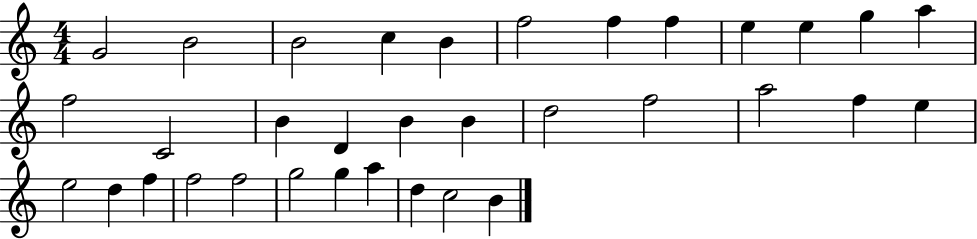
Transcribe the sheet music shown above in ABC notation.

X:1
T:
M:4/4
L:1/8
K:C
G4 B4 | B4 c2 B2 | f4 f2 f2 | e2 e2 g2 a2 |
f4 C4 | B2 D2 B2 B2 | d4 f4 | a4 f2 e2 |
e4 d2 f2 | f4 f4 | g4 g2 a2 | d2 c4 B2 |]